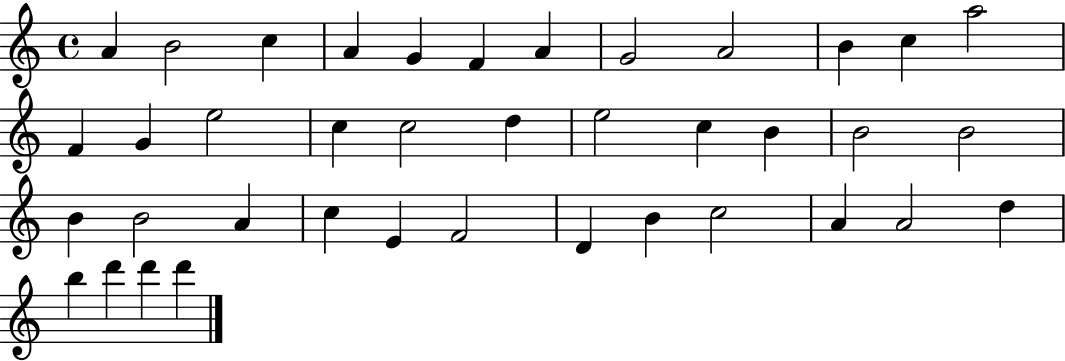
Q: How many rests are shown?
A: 0